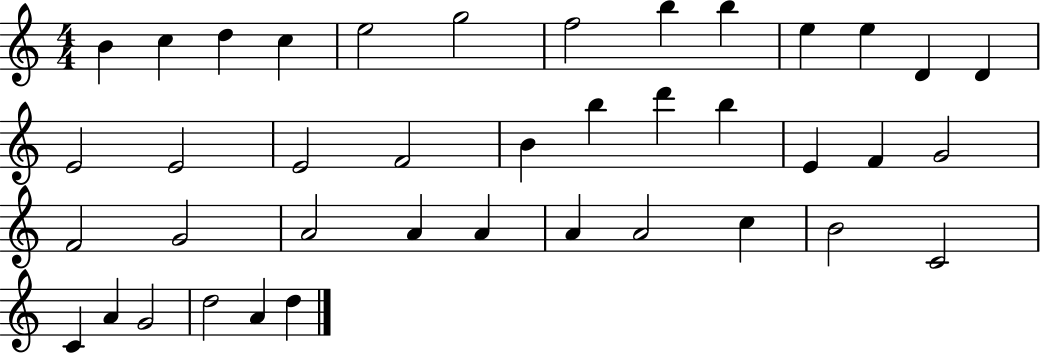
{
  \clef treble
  \numericTimeSignature
  \time 4/4
  \key c \major
  b'4 c''4 d''4 c''4 | e''2 g''2 | f''2 b''4 b''4 | e''4 e''4 d'4 d'4 | \break e'2 e'2 | e'2 f'2 | b'4 b''4 d'''4 b''4 | e'4 f'4 g'2 | \break f'2 g'2 | a'2 a'4 a'4 | a'4 a'2 c''4 | b'2 c'2 | \break c'4 a'4 g'2 | d''2 a'4 d''4 | \bar "|."
}